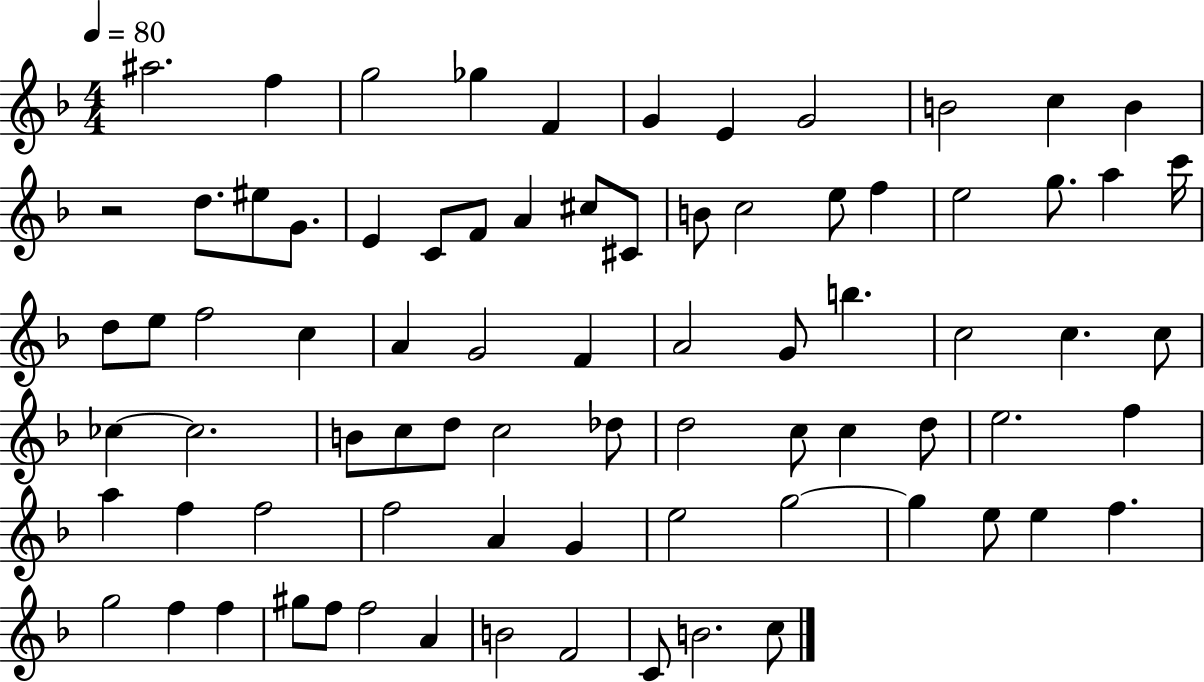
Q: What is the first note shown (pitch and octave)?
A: A#5